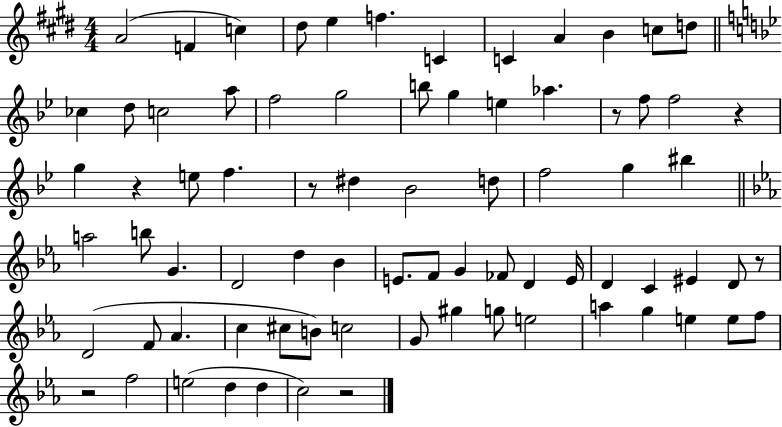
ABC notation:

X:1
T:
M:4/4
L:1/8
K:E
(A4 =F2 =c2) | d e2 =f3 =C2 | =C2 A2 B2 =c =d ||
K:Gm
_c2 d =c4 a | f4 g4 | =b g2 =e2 _a3 | z f f4 z2 |
g2 z2 =e f3 | z ^d2 B4 =d | f4 g2 ^b2 ||
K:Cm
=a4 =b G3 | D4 d2 B2 | =E3/2 F G2 _F D2 =E/2 | D2 C2 ^E2 D z |
(D4 F A3 | c2 ^c =B) =c4 | G ^g2 =g =e4 | =a2 g2 =e2 =e f |
z4 f4 | (=e4 d2 d2 | c4) z4 |]